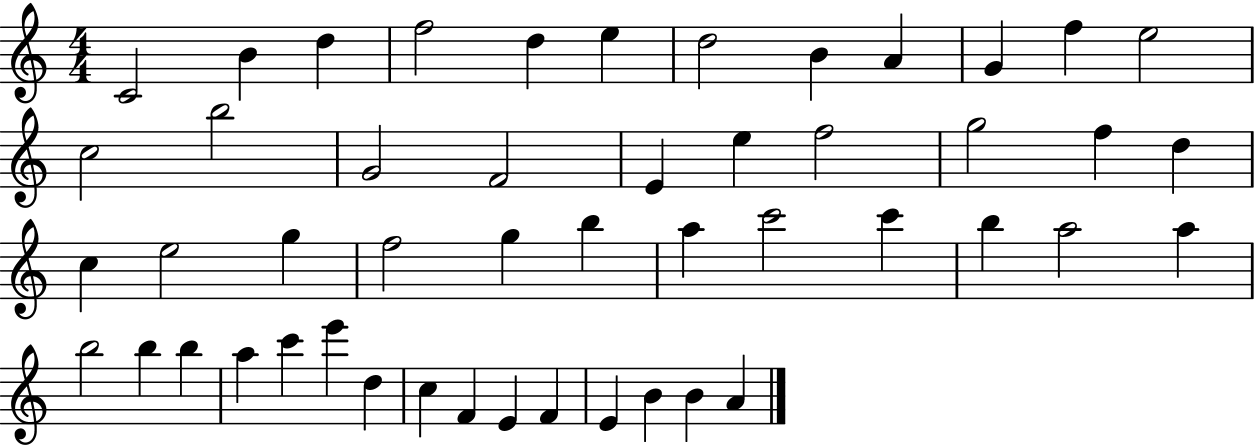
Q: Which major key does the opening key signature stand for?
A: C major